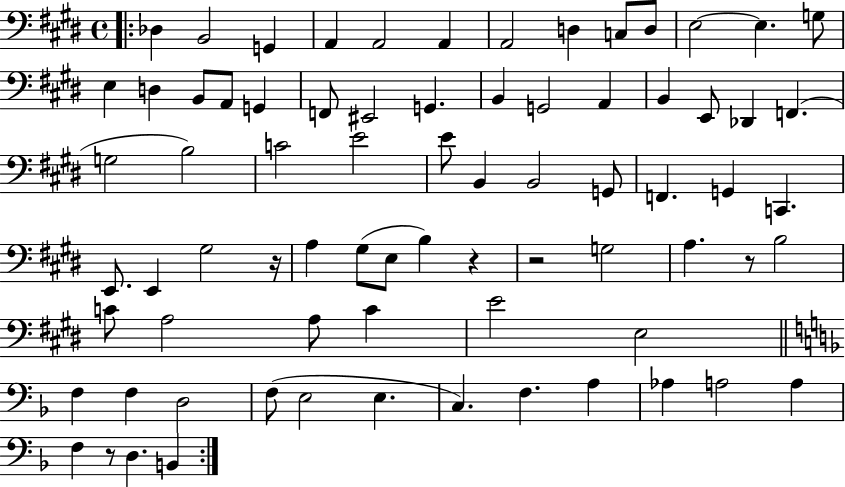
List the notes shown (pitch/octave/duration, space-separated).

Db3/q B2/h G2/q A2/q A2/h A2/q A2/h D3/q C3/e D3/e E3/h E3/q. G3/e E3/q D3/q B2/e A2/e G2/q F2/e E#2/h G2/q. B2/q G2/h A2/q B2/q E2/e Db2/q F2/q. G3/h B3/h C4/h E4/h E4/e B2/q B2/h G2/e F2/q. G2/q C2/q. E2/e. E2/q G#3/h R/s A3/q G#3/e E3/e B3/q R/q R/h G3/h A3/q. R/e B3/h C4/e A3/h A3/e C4/q E4/h E3/h F3/q F3/q D3/h F3/e E3/h E3/q. C3/q. F3/q. A3/q Ab3/q A3/h A3/q F3/q R/e D3/q. B2/q